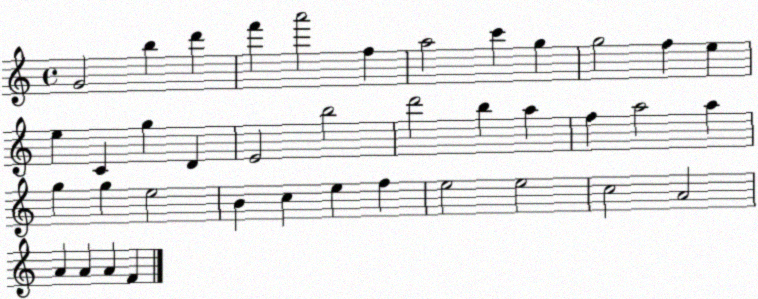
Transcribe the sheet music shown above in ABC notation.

X:1
T:
M:C
L:1/8
K:C
G4 b2 d'2 | f'2 a'4 f2 | a4 c'2 g2 | g4 f2 e2 |
e2 C2 g2 D2 | E4 b4 | d'4 b2 a2 | f2 a4 a2 |
g2 g2 e4 | B2 c2 e2 f2 | e4 e4 | c4 A4 |
A2 A2 A2 F2 |]